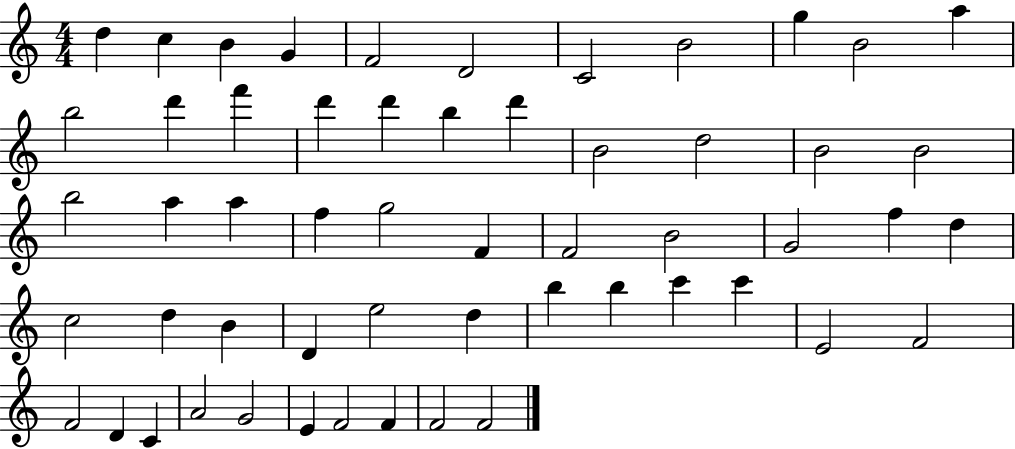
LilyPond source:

{
  \clef treble
  \numericTimeSignature
  \time 4/4
  \key c \major
  d''4 c''4 b'4 g'4 | f'2 d'2 | c'2 b'2 | g''4 b'2 a''4 | \break b''2 d'''4 f'''4 | d'''4 d'''4 b''4 d'''4 | b'2 d''2 | b'2 b'2 | \break b''2 a''4 a''4 | f''4 g''2 f'4 | f'2 b'2 | g'2 f''4 d''4 | \break c''2 d''4 b'4 | d'4 e''2 d''4 | b''4 b''4 c'''4 c'''4 | e'2 f'2 | \break f'2 d'4 c'4 | a'2 g'2 | e'4 f'2 f'4 | f'2 f'2 | \break \bar "|."
}